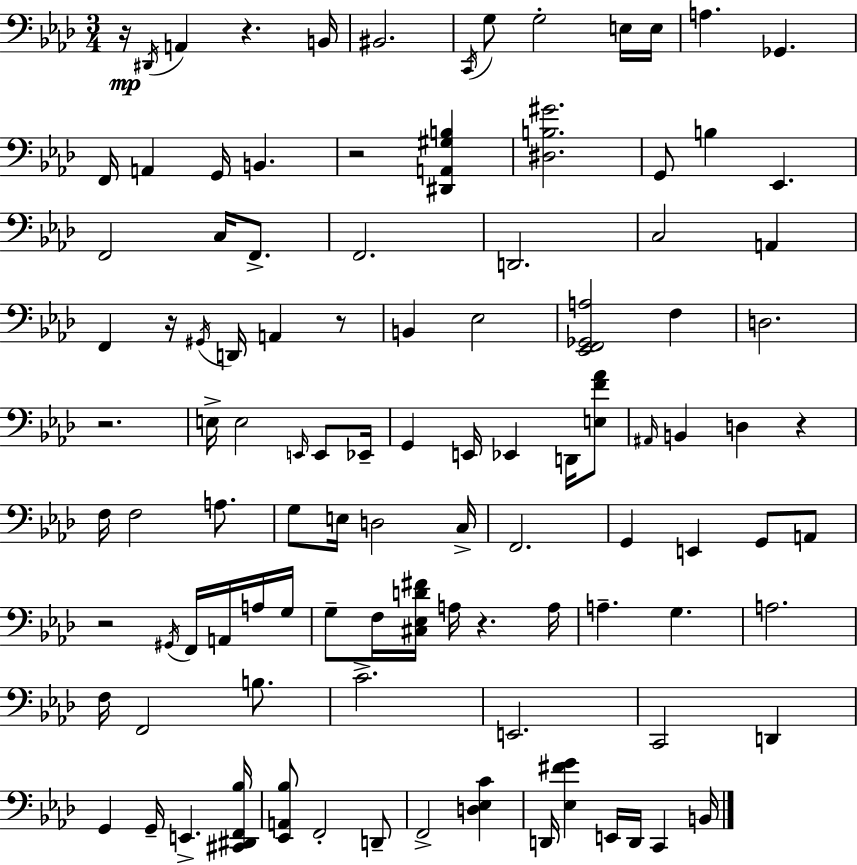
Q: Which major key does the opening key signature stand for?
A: Ab major